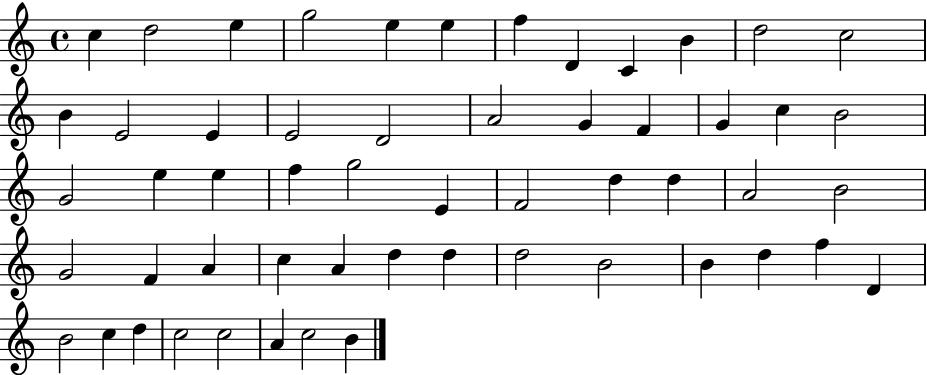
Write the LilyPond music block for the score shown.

{
  \clef treble
  \time 4/4
  \defaultTimeSignature
  \key c \major
  c''4 d''2 e''4 | g''2 e''4 e''4 | f''4 d'4 c'4 b'4 | d''2 c''2 | \break b'4 e'2 e'4 | e'2 d'2 | a'2 g'4 f'4 | g'4 c''4 b'2 | \break g'2 e''4 e''4 | f''4 g''2 e'4 | f'2 d''4 d''4 | a'2 b'2 | \break g'2 f'4 a'4 | c''4 a'4 d''4 d''4 | d''2 b'2 | b'4 d''4 f''4 d'4 | \break b'2 c''4 d''4 | c''2 c''2 | a'4 c''2 b'4 | \bar "|."
}